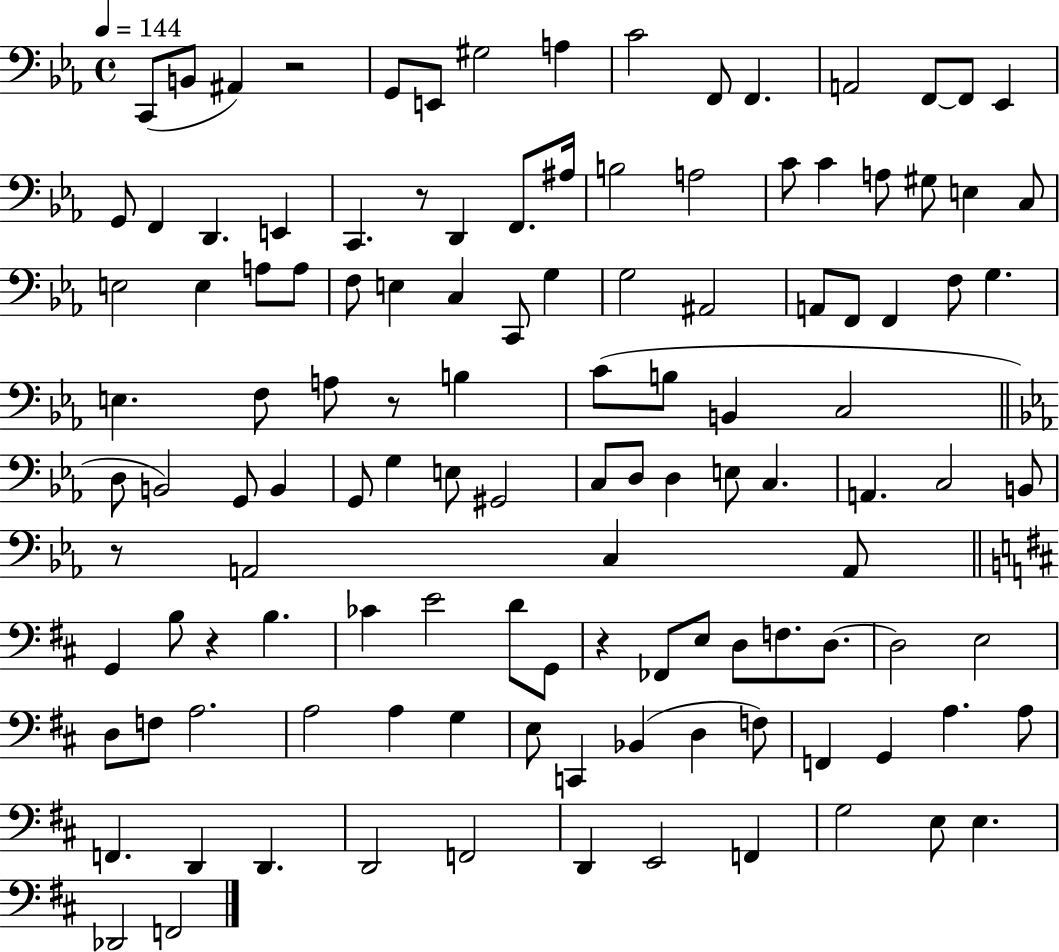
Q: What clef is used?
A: bass